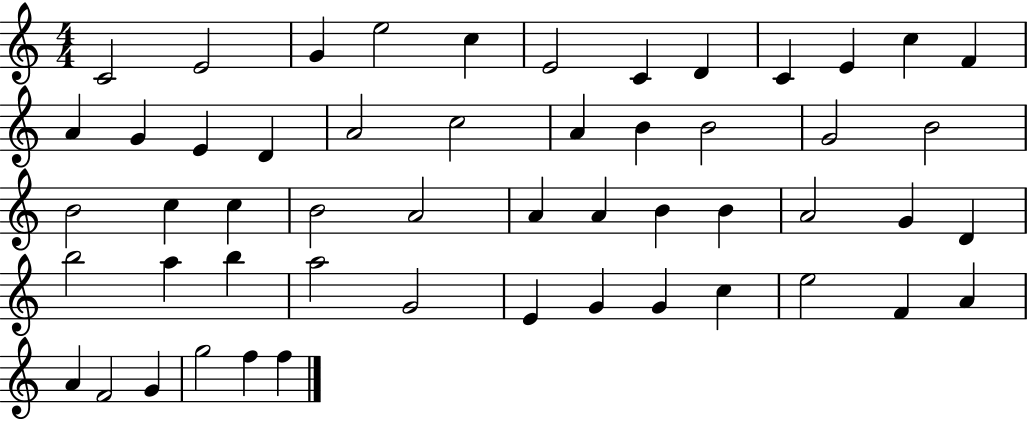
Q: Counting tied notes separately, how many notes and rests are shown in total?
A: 53